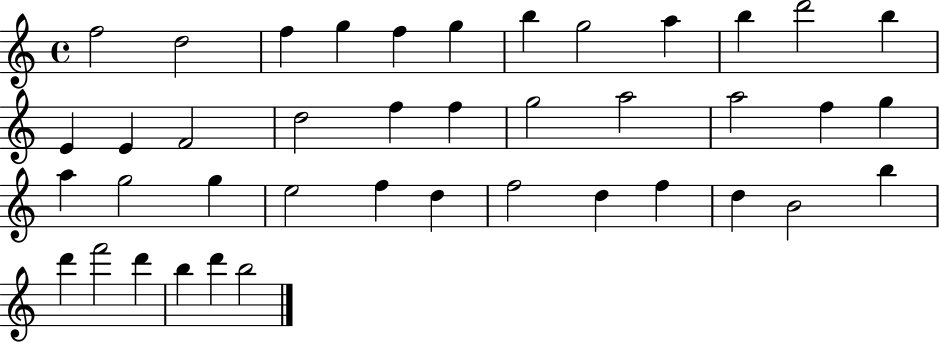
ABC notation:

X:1
T:
M:C
L:1/8
K:C
f4 d4 | f2 g2 f2 g2 | b2 g4 a2 | b2 d'4 b2 |
E2 E2 F4 | d4 f2 f2 | g4 a4 | a4 f2 g2 |
a2 g4 g2 | e4 f2 d2 | f4 d2 f2 | d2 B4 b2 |
d'2 f'4 d'2 | b2 d'2 b4 |]